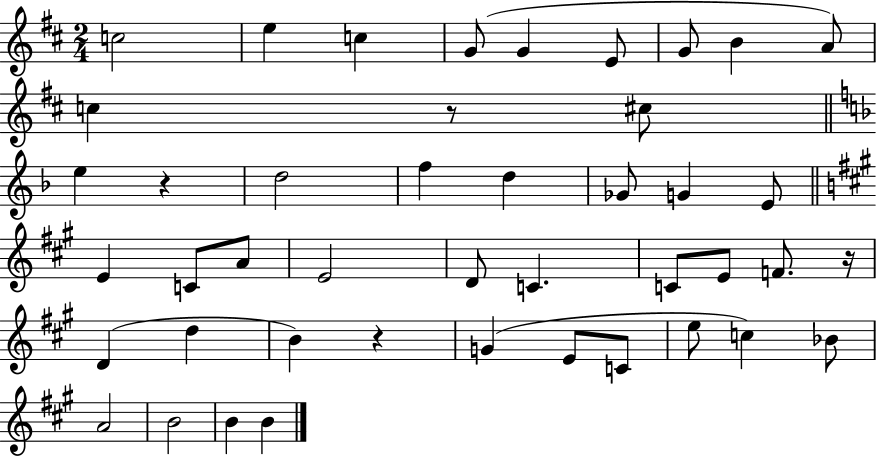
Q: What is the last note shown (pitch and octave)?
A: B4